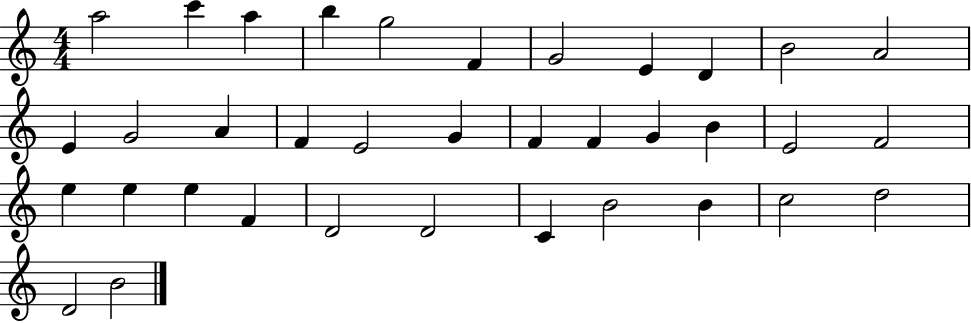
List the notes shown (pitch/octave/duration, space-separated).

A5/h C6/q A5/q B5/q G5/h F4/q G4/h E4/q D4/q B4/h A4/h E4/q G4/h A4/q F4/q E4/h G4/q F4/q F4/q G4/q B4/q E4/h F4/h E5/q E5/q E5/q F4/q D4/h D4/h C4/q B4/h B4/q C5/h D5/h D4/h B4/h